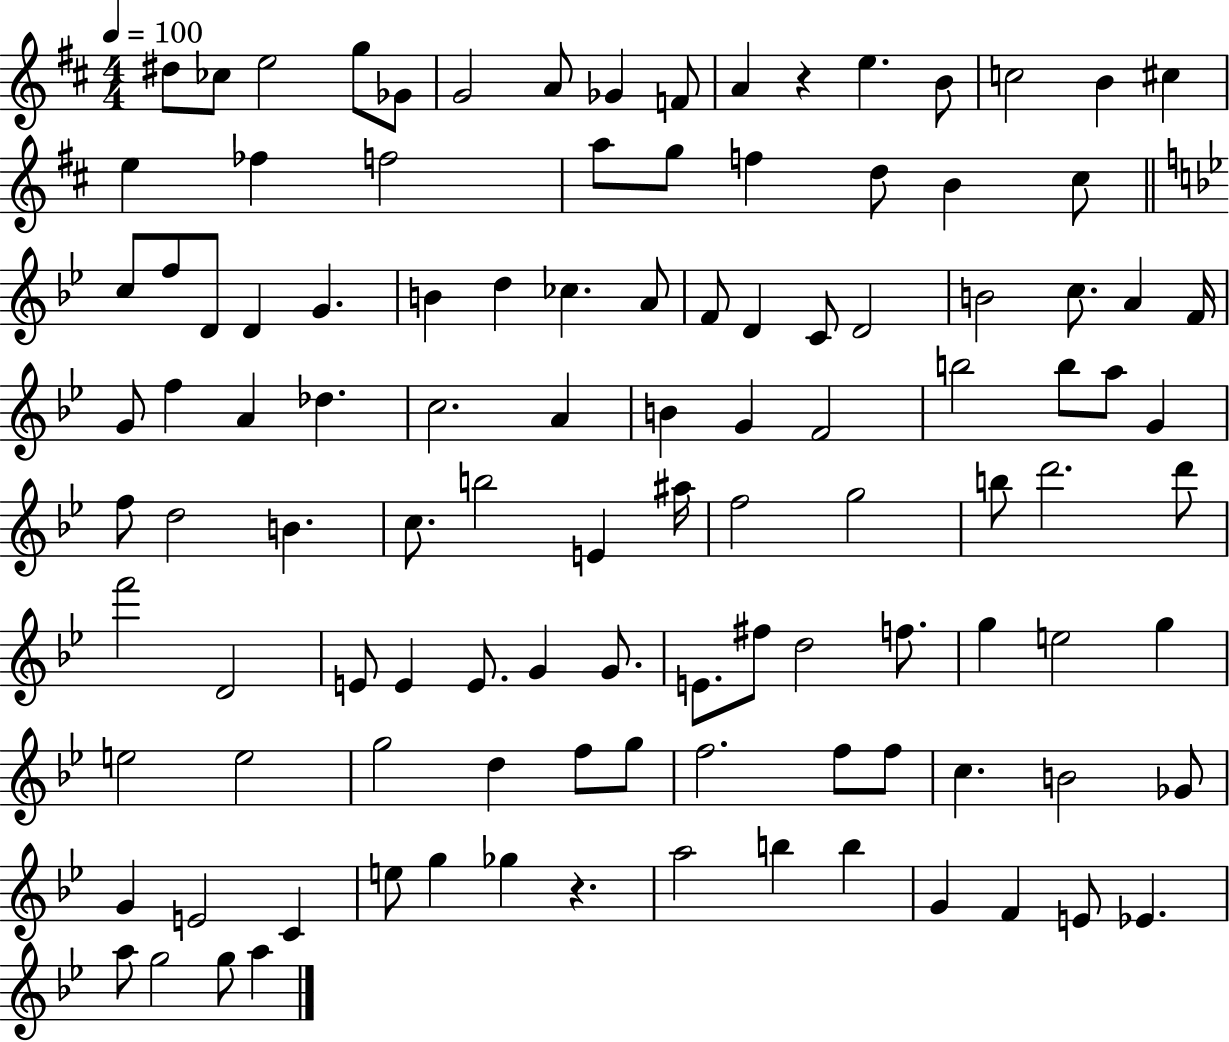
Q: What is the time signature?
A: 4/4